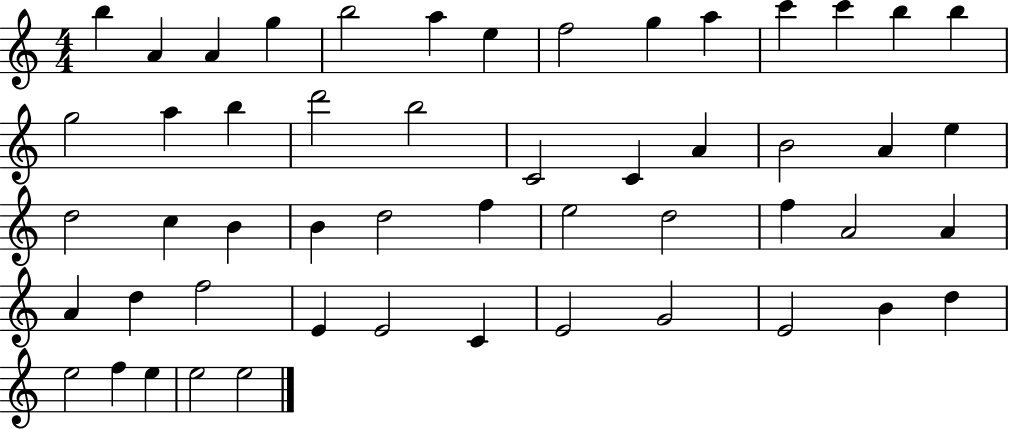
B5/q A4/q A4/q G5/q B5/h A5/q E5/q F5/h G5/q A5/q C6/q C6/q B5/q B5/q G5/h A5/q B5/q D6/h B5/h C4/h C4/q A4/q B4/h A4/q E5/q D5/h C5/q B4/q B4/q D5/h F5/q E5/h D5/h F5/q A4/h A4/q A4/q D5/q F5/h E4/q E4/h C4/q E4/h G4/h E4/h B4/q D5/q E5/h F5/q E5/q E5/h E5/h